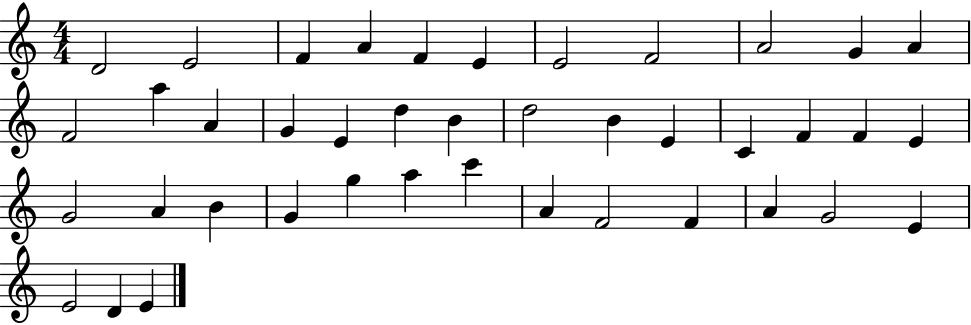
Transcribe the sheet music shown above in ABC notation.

X:1
T:
M:4/4
L:1/8
K:C
D4 E4 | F2 A2 F2 E2 | E4 F4 | A4 G2 A2 |
F4 a2 A2 | G2 E2 d2 B2 | d4 B2 E2 | C2 F2 F2 E2 |
G4 A2 B2 | G2 g2 a2 c'2 | A2 F4 F2 | A2 G4 E2 |
E4 D2 E2 |]